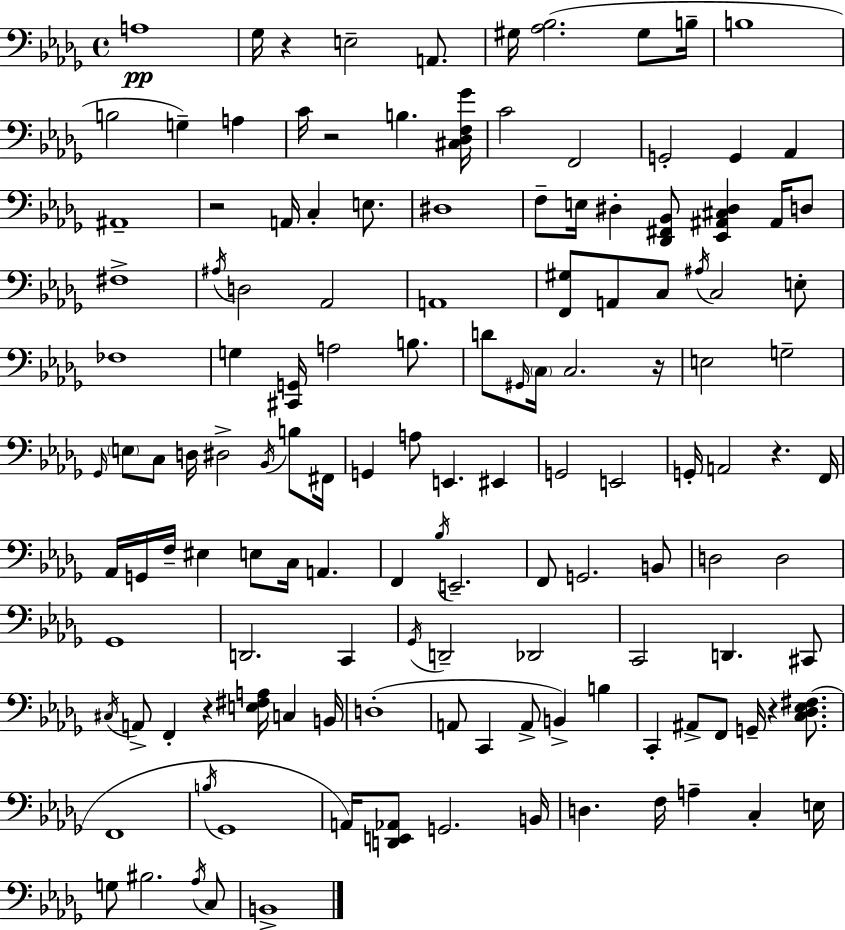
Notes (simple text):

A3/w Gb3/s R/q E3/h A2/e. G#3/s [Ab3,Bb3]/h. G#3/e B3/s B3/w B3/h G3/q A3/q C4/s R/h B3/q. [C#3,Db3,F3,Gb4]/s C4/h F2/h G2/h G2/q Ab2/q A#2/w R/h A2/s C3/q E3/e. D#3/w F3/e E3/s D#3/q [Db2,F#2,Bb2]/e [Eb2,A#2,C#3,D#3]/q A#2/s D3/e F#3/w {A#3/s} D3/h Ab2/h A2/w [F2,G#3]/e A2/e C3/e {A#3/s} C3/h E3/e Fb3/w G3/q [C#2,G2]/s A3/h B3/e. D4/e {G#2/s} C3/s C3/h. R/s E3/h G3/h {Gb2/s} E3/e C3/e D3/s D#3/h {Bb2/s} B3/e F#2/s G2/q A3/e E2/q. E#2/q G2/h E2/h G2/s A2/h R/q. F2/s Ab2/s G2/s F3/s E#3/q E3/e C3/s A2/q. F2/q {Bb3/s} E2/h. F2/e G2/h. B2/e D3/h D3/h Gb2/w D2/h. C2/q {Gb2/s} D2/h Db2/h C2/h D2/q. C#2/e {C#3/s} A2/e F2/q R/q [E3,F#3,A3]/s C3/q B2/s D3/w A2/e C2/q A2/e B2/q B3/q C2/q A#2/e F2/e G2/s R/q [C3,Db3,Eb3,F#3]/e. F2/w {B3/s} Gb2/w A2/s [D2,E2,Ab2]/e G2/h. B2/s D3/q. F3/s A3/q C3/q E3/s G3/e B#3/h. {Ab3/s} C3/e B2/w